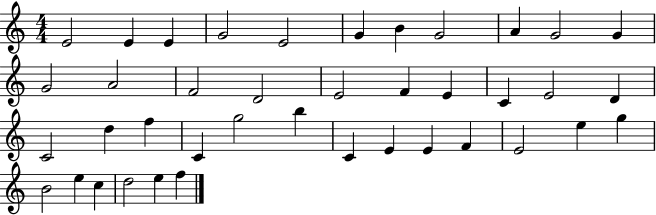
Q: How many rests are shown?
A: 0